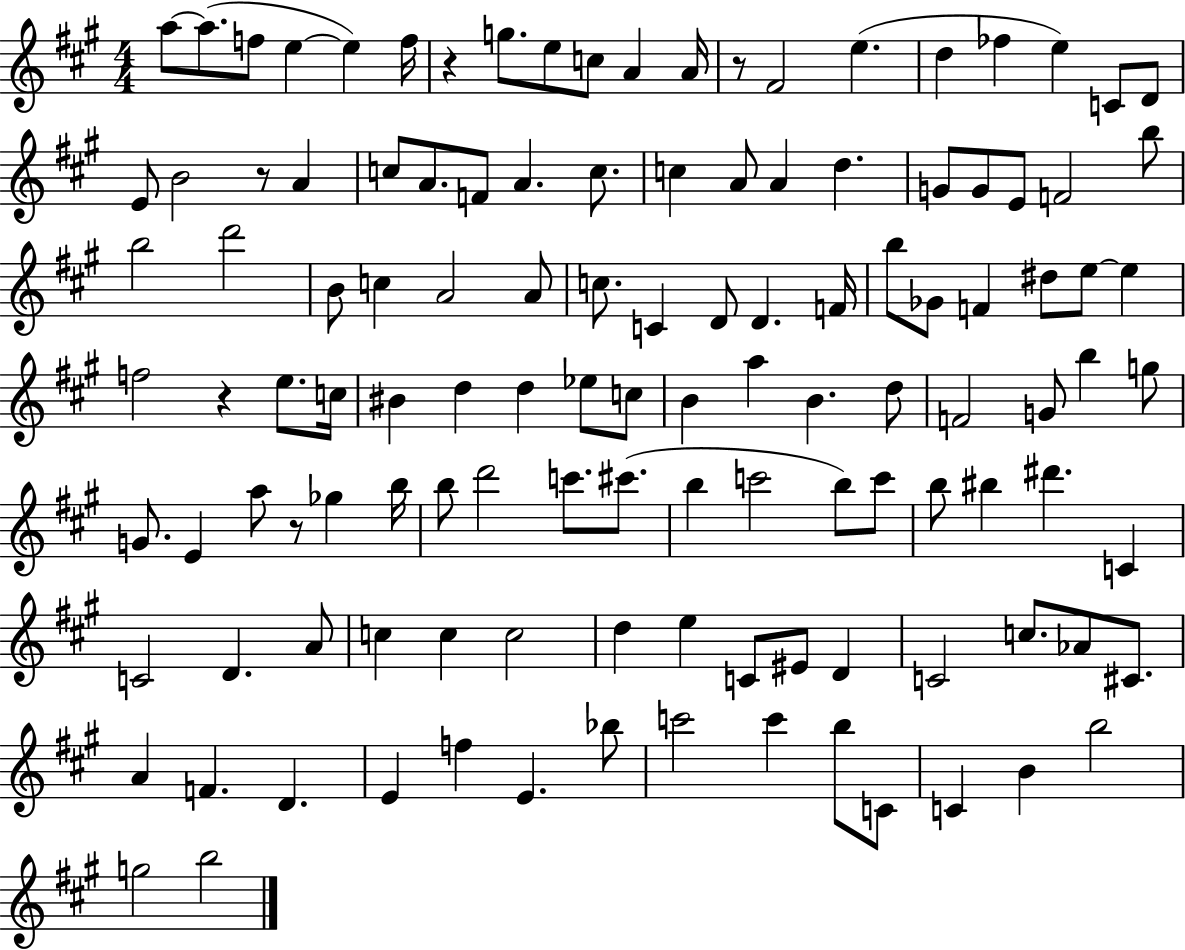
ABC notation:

X:1
T:
M:4/4
L:1/8
K:A
a- (a3/2 =f e2- e2) =f/2 | z2 =g3/2 e =c A2 A/2 | z F4 (e3 | d2 _f2 e2) =C D |
E B4 z A2 | =c A3/2 =F A3 =c3/2 | =c2 A A2 d3 | =G =G E =F4 b |
b4 d'4 | B =c2 A4 A | =c3/2 =C2 D D3 =F/2 | b _G =F2 ^d e- e2 |
=f4 z2 e3/2 =c/2 | ^B2 d2 d2 _e =c | B2 a2 B3 d | =F4 =G b2 =g |
=G3/2 E2 a z _g2 b/2 | b d'4 =c'3/2 (^c'3/2 | b2 =c'4 b) =c' | b ^b2 ^d'3 =C2 |
=C4 D3 A | =c2 =c2 =c4 | d2 e2 =C ^E D2 | =C4 =c3/2 _A ^C3/2 |
A2 =F3 D3 | E2 =f2 E3 _b | =c'4 =c'2 b =C | =C2 B2 b4 |
=g4 b4 |]